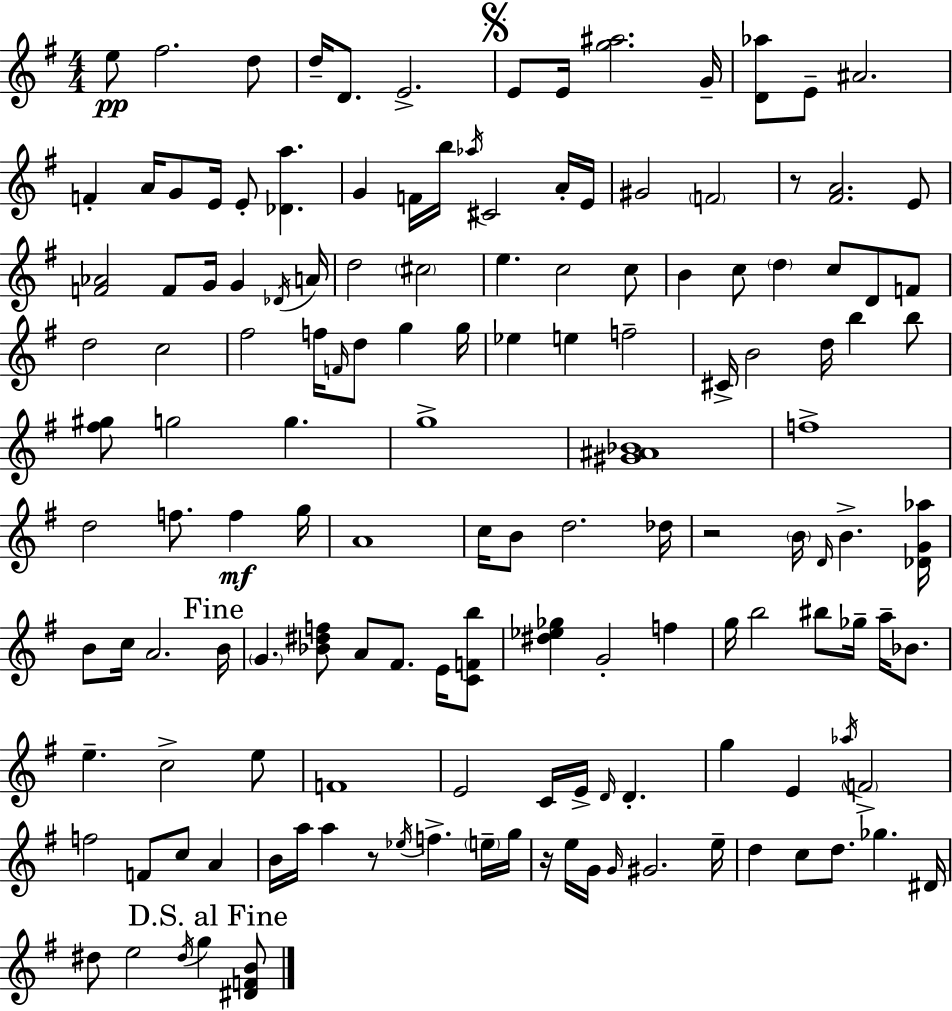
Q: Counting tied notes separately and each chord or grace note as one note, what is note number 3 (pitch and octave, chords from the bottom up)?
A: D5